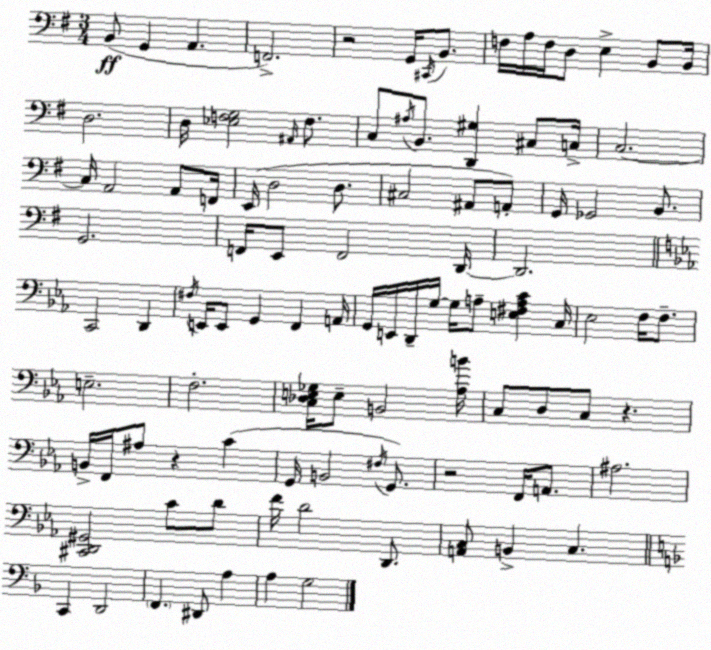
X:1
T:
M:3/4
L:1/8
K:Em clef=bass
(!ff!B,, G,,2 A,,3 | !accent!=F,,6) | z4 G,,/2 {/^C,,/2} B,,3/2 | =F,/2 A,/2 =F,/2 D, !accent!E,2 B,, B,,/2 |
D,6 | D,/2 [_E,=F,G,]4 {^A,,/2} =F,3/2 | C, {/^A,/2} B,,3/2 [D,,^G,]2 ^C, !accent!=C,/2 | C,6- |
C,/2 A,,4 A,, =F,,/2 | (E,,/2 D,4 D,3/2 | ^C,4 ^A,, .=A,,) | G,,/2 _G,,4 B,,3/2 |
G,,6 | =F,,/2 E,, =F,,4 D,,/2- | D,,6 ||
K:Eb clef=bass
C,,4 D,,2 | {/^F,/2} =E,,/2 =E,, G,,2 =F,,2 =A,,/2 | G,,/2 =E,,/2 !tenuto!D,,/2 G,/2- G,/2 !tenuto!=A, [=E,^F,=A,C]2 C,/2 | E,4 F,/2 !tenuto!F,3/2 |
!tenuto!=E,6 | .F,6 | [C,_D,=E,_G,]/2 !tenuto!=E, =B,,4 [A,=B]/2 | C, D, C, z3 |
!accent!=B,,/2 F,,/2 ^A, z2 (C2 | G,,/2 =B,,4 {/^F,/2} G,,3/2) | z4 F,,/2 =A,,3/2 | ^A,6 |
[^C,,D,,^G,,]4 =C D | F/2 D4 D,,3/2 | [=A,,C,] !accent!=B,,2 C,3 ||
K:F clef=bass
C,,2 D,,4 | F,,3 ^D,, A,2 | A,2 G,4 |]